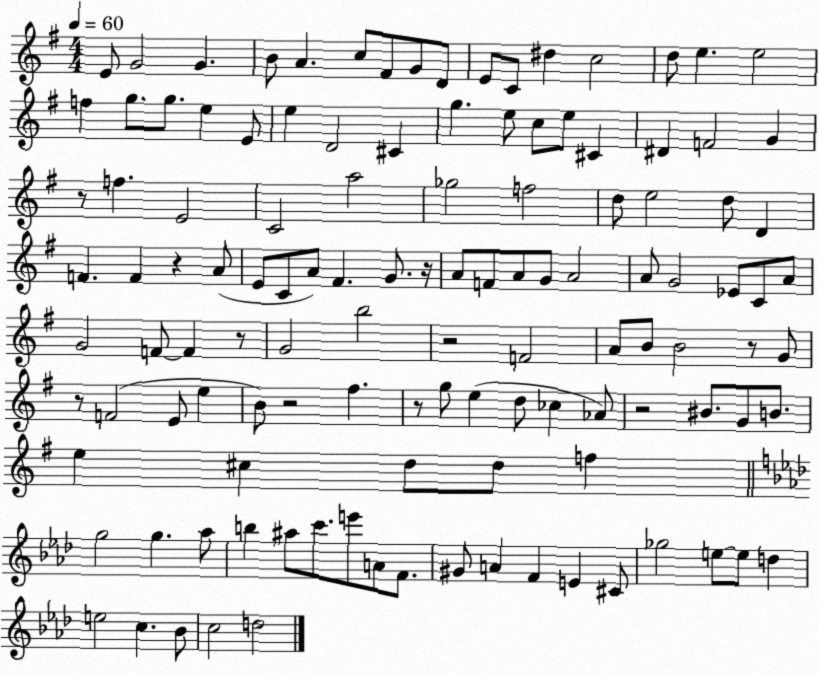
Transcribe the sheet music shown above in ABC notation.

X:1
T:
M:4/4
L:1/8
Q:1/4=60
K:G
E G4 G3 | B A3 c F G D | E C ^d2 c4 | d e3 e4 |
=f2 g3/2 g3/2 e2 E | e2 D4 ^C2 | g3 e c e ^C2 | ^D2 =F4 G2 |
z =f3 E4 | C4 a4 | _g4 =f4 | d e4 d D2 |
=F3 =F2 z2 (A | E C A) F3 G3/2 z/2 | A =F A G A4 | A G4 _E C A |
G4 =F- =F2 z | G4 b4 | z4 =F4 | A B B4 z G |
z (=F4 E e2 | B) z4 f3 | z g (e2 d _c2 _A) | z4 ^B3/2 G =B3/2 |
e2 ^c2 d d =f2 ||
K:Fm
g4 g3 a | =b2 ^a c'3/2 =e' =A F3/2 | ^G =A2 F2 =E2 ^C | _g4 =e- =e =d2 |
=e4 c3 B | c4 =d4 |]